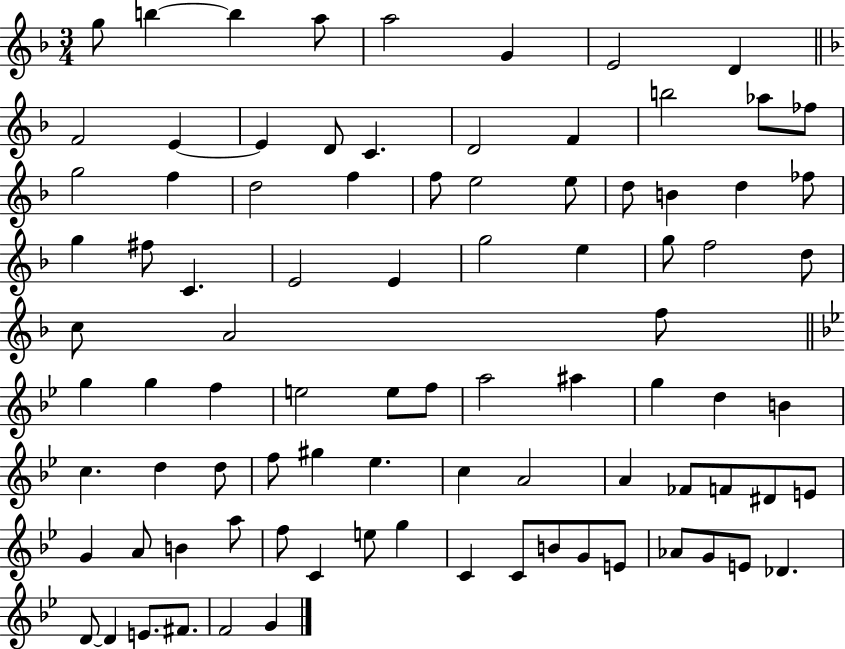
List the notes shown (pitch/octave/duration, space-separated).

G5/e B5/q B5/q A5/e A5/h G4/q E4/h D4/q F4/h E4/q E4/q D4/e C4/q. D4/h F4/q B5/h Ab5/e Fb5/e G5/h F5/q D5/h F5/q F5/e E5/h E5/e D5/e B4/q D5/q Fb5/e G5/q F#5/e C4/q. E4/h E4/q G5/h E5/q G5/e F5/h D5/e C5/e A4/h F5/e G5/q G5/q F5/q E5/h E5/e F5/e A5/h A#5/q G5/q D5/q B4/q C5/q. D5/q D5/e F5/e G#5/q Eb5/q. C5/q A4/h A4/q Fb4/e F4/e D#4/e E4/e G4/q A4/e B4/q A5/e F5/e C4/q E5/e G5/q C4/q C4/e B4/e G4/e E4/e Ab4/e G4/e E4/e Db4/q. D4/e D4/q E4/e. F#4/e. F4/h G4/q